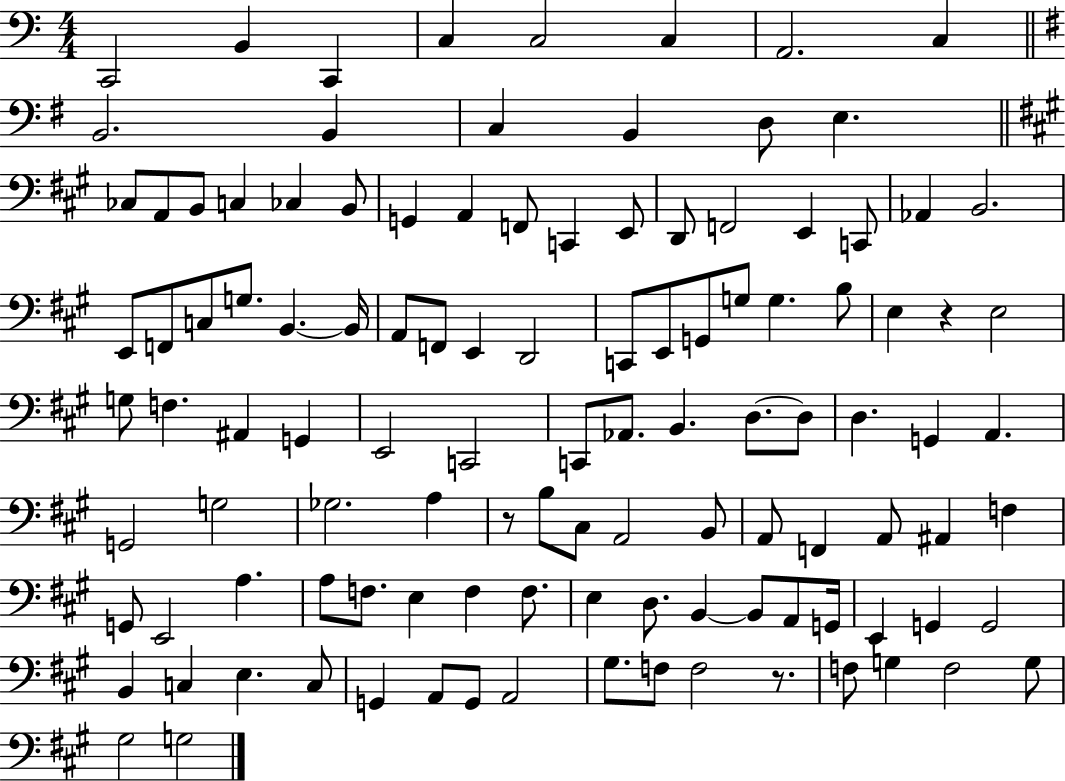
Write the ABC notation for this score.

X:1
T:
M:4/4
L:1/8
K:C clef=bass
C,,4 B,,2 C,,2 | C,2 C,4 C,2 | A,,6 C,2 ||
K:Em clef=bass
B,,6 B,,2 | C,2 B,,2 D, E,3 ||
K:A clef=bass
_C, A,, B,, =C,2 _C,2 B,, | =G,,2 A,,2 =F,, =C,,2 E,, | D,, =F,,4 E,,2 =C,, | _A,,2 B,,6 |
E,, =F,, =C, =G,3/2 B,,3- B,,/2 | A,, =F,, E,,2 D,,4 | =C,, E,, =G,, =G, =G,3 B, | E,2 z2 E,4 |
=G, =F,3 ^A,,2 =G,,2 | E,,4 =C,,4 | =C,, _A,,3/2 B,,3 D,3/2- D, | D,3 =G,,2 A,,3 |
=G,,4 =G,4 | _G,6 A,2 | z B, C, A,,4 B,, | A,, =F,,2 A,, ^A,,2 =F,2 |
=G,, E,,4 A,3 | A, =F,3/2 E,2 =F,2 =F,3/2 | E,2 D,3/2 B,,2- B,, A,, =G,,/2 | E,,2 =G,,2 =G,,4 |
B,,2 =C,2 E,3 =C, | =G,,2 A,, =G,, A,,4 | G,3/2 =F, =F,4 z3/2 | =F, =G,2 =F,4 =G, |
G,4 =G,4 |]